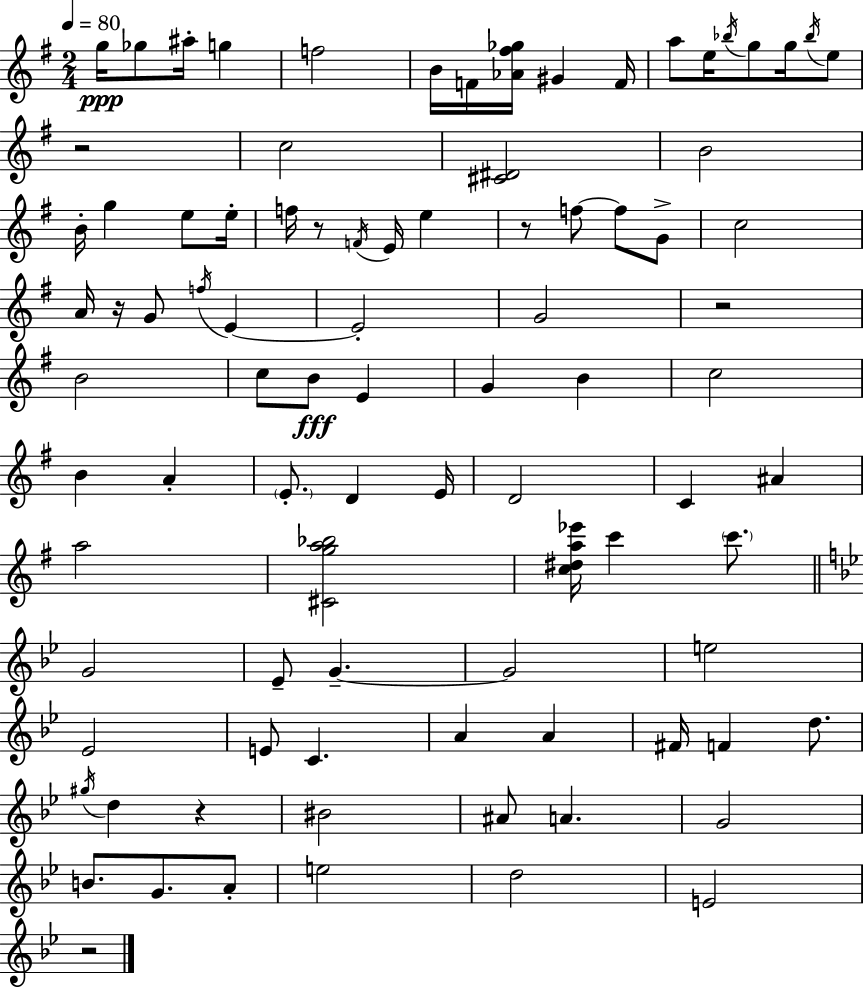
G5/s Gb5/e A#5/s G5/q F5/h B4/s F4/s [Ab4,F#5,Gb5]/s G#4/q F4/s A5/e E5/s {Bb5/s} G5/e G5/s {Bb5/s} E5/e R/h C5/h [C#4,D#4]/h B4/h B4/s G5/q E5/e E5/s F5/s R/e {F4/s} E4/s E5/q R/e F5/e F5/e G4/e C5/h A4/s R/s G4/e {F5/s} E4/q E4/h G4/h R/h B4/h C5/e B4/e E4/q G4/q B4/q C5/h B4/q A4/q E4/e. D4/q E4/s D4/h C4/q A#4/q A5/h [C#4,G5,A5,Bb5]/h [C5,D#5,A5,Eb6]/s C6/q C6/e. G4/h Eb4/e G4/q. G4/h E5/h Eb4/h E4/e C4/q. A4/q A4/q F#4/s F4/q D5/e. {G#5/s} D5/q R/q B#4/h A#4/e A4/q. G4/h B4/e. G4/e. A4/e E5/h D5/h E4/h R/h